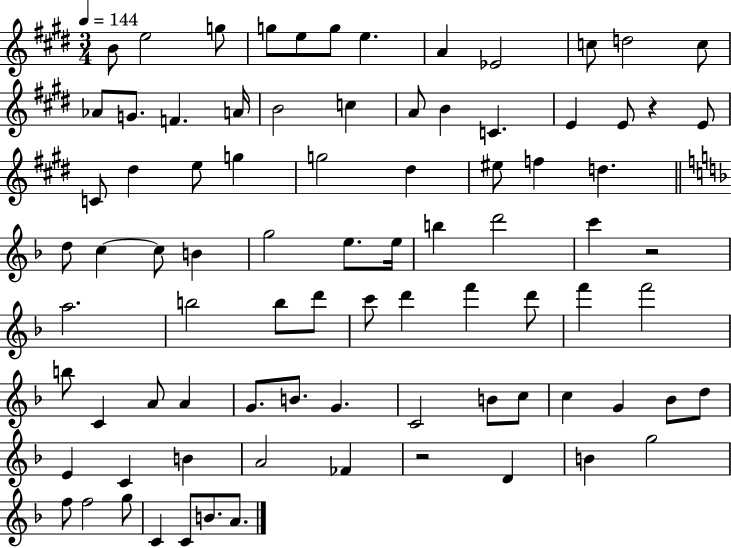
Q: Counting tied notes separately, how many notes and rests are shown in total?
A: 85